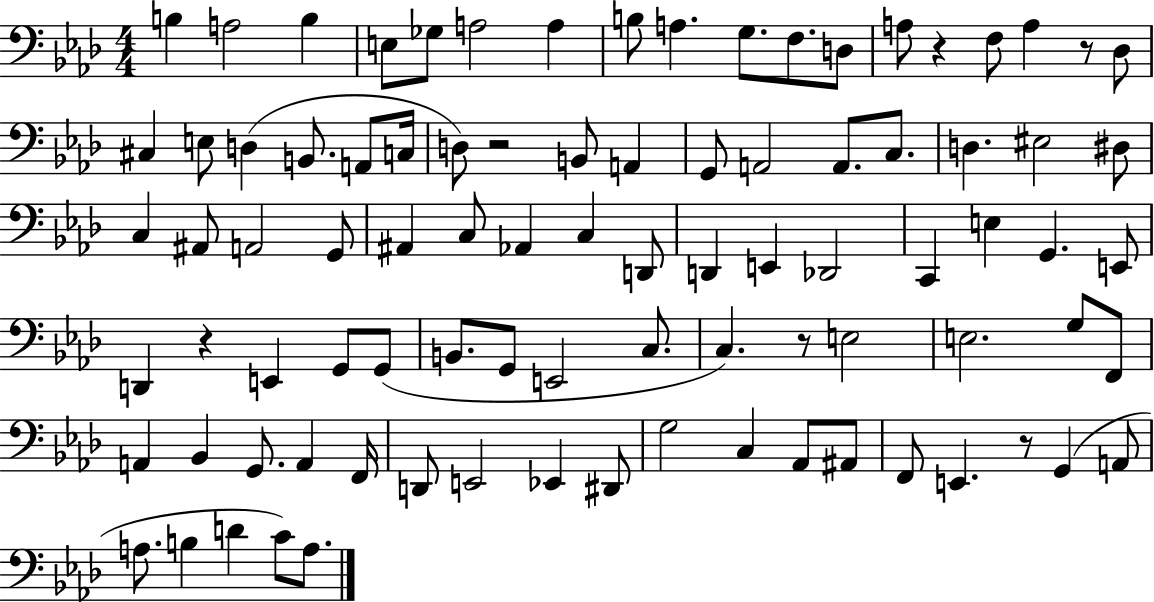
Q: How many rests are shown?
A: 6